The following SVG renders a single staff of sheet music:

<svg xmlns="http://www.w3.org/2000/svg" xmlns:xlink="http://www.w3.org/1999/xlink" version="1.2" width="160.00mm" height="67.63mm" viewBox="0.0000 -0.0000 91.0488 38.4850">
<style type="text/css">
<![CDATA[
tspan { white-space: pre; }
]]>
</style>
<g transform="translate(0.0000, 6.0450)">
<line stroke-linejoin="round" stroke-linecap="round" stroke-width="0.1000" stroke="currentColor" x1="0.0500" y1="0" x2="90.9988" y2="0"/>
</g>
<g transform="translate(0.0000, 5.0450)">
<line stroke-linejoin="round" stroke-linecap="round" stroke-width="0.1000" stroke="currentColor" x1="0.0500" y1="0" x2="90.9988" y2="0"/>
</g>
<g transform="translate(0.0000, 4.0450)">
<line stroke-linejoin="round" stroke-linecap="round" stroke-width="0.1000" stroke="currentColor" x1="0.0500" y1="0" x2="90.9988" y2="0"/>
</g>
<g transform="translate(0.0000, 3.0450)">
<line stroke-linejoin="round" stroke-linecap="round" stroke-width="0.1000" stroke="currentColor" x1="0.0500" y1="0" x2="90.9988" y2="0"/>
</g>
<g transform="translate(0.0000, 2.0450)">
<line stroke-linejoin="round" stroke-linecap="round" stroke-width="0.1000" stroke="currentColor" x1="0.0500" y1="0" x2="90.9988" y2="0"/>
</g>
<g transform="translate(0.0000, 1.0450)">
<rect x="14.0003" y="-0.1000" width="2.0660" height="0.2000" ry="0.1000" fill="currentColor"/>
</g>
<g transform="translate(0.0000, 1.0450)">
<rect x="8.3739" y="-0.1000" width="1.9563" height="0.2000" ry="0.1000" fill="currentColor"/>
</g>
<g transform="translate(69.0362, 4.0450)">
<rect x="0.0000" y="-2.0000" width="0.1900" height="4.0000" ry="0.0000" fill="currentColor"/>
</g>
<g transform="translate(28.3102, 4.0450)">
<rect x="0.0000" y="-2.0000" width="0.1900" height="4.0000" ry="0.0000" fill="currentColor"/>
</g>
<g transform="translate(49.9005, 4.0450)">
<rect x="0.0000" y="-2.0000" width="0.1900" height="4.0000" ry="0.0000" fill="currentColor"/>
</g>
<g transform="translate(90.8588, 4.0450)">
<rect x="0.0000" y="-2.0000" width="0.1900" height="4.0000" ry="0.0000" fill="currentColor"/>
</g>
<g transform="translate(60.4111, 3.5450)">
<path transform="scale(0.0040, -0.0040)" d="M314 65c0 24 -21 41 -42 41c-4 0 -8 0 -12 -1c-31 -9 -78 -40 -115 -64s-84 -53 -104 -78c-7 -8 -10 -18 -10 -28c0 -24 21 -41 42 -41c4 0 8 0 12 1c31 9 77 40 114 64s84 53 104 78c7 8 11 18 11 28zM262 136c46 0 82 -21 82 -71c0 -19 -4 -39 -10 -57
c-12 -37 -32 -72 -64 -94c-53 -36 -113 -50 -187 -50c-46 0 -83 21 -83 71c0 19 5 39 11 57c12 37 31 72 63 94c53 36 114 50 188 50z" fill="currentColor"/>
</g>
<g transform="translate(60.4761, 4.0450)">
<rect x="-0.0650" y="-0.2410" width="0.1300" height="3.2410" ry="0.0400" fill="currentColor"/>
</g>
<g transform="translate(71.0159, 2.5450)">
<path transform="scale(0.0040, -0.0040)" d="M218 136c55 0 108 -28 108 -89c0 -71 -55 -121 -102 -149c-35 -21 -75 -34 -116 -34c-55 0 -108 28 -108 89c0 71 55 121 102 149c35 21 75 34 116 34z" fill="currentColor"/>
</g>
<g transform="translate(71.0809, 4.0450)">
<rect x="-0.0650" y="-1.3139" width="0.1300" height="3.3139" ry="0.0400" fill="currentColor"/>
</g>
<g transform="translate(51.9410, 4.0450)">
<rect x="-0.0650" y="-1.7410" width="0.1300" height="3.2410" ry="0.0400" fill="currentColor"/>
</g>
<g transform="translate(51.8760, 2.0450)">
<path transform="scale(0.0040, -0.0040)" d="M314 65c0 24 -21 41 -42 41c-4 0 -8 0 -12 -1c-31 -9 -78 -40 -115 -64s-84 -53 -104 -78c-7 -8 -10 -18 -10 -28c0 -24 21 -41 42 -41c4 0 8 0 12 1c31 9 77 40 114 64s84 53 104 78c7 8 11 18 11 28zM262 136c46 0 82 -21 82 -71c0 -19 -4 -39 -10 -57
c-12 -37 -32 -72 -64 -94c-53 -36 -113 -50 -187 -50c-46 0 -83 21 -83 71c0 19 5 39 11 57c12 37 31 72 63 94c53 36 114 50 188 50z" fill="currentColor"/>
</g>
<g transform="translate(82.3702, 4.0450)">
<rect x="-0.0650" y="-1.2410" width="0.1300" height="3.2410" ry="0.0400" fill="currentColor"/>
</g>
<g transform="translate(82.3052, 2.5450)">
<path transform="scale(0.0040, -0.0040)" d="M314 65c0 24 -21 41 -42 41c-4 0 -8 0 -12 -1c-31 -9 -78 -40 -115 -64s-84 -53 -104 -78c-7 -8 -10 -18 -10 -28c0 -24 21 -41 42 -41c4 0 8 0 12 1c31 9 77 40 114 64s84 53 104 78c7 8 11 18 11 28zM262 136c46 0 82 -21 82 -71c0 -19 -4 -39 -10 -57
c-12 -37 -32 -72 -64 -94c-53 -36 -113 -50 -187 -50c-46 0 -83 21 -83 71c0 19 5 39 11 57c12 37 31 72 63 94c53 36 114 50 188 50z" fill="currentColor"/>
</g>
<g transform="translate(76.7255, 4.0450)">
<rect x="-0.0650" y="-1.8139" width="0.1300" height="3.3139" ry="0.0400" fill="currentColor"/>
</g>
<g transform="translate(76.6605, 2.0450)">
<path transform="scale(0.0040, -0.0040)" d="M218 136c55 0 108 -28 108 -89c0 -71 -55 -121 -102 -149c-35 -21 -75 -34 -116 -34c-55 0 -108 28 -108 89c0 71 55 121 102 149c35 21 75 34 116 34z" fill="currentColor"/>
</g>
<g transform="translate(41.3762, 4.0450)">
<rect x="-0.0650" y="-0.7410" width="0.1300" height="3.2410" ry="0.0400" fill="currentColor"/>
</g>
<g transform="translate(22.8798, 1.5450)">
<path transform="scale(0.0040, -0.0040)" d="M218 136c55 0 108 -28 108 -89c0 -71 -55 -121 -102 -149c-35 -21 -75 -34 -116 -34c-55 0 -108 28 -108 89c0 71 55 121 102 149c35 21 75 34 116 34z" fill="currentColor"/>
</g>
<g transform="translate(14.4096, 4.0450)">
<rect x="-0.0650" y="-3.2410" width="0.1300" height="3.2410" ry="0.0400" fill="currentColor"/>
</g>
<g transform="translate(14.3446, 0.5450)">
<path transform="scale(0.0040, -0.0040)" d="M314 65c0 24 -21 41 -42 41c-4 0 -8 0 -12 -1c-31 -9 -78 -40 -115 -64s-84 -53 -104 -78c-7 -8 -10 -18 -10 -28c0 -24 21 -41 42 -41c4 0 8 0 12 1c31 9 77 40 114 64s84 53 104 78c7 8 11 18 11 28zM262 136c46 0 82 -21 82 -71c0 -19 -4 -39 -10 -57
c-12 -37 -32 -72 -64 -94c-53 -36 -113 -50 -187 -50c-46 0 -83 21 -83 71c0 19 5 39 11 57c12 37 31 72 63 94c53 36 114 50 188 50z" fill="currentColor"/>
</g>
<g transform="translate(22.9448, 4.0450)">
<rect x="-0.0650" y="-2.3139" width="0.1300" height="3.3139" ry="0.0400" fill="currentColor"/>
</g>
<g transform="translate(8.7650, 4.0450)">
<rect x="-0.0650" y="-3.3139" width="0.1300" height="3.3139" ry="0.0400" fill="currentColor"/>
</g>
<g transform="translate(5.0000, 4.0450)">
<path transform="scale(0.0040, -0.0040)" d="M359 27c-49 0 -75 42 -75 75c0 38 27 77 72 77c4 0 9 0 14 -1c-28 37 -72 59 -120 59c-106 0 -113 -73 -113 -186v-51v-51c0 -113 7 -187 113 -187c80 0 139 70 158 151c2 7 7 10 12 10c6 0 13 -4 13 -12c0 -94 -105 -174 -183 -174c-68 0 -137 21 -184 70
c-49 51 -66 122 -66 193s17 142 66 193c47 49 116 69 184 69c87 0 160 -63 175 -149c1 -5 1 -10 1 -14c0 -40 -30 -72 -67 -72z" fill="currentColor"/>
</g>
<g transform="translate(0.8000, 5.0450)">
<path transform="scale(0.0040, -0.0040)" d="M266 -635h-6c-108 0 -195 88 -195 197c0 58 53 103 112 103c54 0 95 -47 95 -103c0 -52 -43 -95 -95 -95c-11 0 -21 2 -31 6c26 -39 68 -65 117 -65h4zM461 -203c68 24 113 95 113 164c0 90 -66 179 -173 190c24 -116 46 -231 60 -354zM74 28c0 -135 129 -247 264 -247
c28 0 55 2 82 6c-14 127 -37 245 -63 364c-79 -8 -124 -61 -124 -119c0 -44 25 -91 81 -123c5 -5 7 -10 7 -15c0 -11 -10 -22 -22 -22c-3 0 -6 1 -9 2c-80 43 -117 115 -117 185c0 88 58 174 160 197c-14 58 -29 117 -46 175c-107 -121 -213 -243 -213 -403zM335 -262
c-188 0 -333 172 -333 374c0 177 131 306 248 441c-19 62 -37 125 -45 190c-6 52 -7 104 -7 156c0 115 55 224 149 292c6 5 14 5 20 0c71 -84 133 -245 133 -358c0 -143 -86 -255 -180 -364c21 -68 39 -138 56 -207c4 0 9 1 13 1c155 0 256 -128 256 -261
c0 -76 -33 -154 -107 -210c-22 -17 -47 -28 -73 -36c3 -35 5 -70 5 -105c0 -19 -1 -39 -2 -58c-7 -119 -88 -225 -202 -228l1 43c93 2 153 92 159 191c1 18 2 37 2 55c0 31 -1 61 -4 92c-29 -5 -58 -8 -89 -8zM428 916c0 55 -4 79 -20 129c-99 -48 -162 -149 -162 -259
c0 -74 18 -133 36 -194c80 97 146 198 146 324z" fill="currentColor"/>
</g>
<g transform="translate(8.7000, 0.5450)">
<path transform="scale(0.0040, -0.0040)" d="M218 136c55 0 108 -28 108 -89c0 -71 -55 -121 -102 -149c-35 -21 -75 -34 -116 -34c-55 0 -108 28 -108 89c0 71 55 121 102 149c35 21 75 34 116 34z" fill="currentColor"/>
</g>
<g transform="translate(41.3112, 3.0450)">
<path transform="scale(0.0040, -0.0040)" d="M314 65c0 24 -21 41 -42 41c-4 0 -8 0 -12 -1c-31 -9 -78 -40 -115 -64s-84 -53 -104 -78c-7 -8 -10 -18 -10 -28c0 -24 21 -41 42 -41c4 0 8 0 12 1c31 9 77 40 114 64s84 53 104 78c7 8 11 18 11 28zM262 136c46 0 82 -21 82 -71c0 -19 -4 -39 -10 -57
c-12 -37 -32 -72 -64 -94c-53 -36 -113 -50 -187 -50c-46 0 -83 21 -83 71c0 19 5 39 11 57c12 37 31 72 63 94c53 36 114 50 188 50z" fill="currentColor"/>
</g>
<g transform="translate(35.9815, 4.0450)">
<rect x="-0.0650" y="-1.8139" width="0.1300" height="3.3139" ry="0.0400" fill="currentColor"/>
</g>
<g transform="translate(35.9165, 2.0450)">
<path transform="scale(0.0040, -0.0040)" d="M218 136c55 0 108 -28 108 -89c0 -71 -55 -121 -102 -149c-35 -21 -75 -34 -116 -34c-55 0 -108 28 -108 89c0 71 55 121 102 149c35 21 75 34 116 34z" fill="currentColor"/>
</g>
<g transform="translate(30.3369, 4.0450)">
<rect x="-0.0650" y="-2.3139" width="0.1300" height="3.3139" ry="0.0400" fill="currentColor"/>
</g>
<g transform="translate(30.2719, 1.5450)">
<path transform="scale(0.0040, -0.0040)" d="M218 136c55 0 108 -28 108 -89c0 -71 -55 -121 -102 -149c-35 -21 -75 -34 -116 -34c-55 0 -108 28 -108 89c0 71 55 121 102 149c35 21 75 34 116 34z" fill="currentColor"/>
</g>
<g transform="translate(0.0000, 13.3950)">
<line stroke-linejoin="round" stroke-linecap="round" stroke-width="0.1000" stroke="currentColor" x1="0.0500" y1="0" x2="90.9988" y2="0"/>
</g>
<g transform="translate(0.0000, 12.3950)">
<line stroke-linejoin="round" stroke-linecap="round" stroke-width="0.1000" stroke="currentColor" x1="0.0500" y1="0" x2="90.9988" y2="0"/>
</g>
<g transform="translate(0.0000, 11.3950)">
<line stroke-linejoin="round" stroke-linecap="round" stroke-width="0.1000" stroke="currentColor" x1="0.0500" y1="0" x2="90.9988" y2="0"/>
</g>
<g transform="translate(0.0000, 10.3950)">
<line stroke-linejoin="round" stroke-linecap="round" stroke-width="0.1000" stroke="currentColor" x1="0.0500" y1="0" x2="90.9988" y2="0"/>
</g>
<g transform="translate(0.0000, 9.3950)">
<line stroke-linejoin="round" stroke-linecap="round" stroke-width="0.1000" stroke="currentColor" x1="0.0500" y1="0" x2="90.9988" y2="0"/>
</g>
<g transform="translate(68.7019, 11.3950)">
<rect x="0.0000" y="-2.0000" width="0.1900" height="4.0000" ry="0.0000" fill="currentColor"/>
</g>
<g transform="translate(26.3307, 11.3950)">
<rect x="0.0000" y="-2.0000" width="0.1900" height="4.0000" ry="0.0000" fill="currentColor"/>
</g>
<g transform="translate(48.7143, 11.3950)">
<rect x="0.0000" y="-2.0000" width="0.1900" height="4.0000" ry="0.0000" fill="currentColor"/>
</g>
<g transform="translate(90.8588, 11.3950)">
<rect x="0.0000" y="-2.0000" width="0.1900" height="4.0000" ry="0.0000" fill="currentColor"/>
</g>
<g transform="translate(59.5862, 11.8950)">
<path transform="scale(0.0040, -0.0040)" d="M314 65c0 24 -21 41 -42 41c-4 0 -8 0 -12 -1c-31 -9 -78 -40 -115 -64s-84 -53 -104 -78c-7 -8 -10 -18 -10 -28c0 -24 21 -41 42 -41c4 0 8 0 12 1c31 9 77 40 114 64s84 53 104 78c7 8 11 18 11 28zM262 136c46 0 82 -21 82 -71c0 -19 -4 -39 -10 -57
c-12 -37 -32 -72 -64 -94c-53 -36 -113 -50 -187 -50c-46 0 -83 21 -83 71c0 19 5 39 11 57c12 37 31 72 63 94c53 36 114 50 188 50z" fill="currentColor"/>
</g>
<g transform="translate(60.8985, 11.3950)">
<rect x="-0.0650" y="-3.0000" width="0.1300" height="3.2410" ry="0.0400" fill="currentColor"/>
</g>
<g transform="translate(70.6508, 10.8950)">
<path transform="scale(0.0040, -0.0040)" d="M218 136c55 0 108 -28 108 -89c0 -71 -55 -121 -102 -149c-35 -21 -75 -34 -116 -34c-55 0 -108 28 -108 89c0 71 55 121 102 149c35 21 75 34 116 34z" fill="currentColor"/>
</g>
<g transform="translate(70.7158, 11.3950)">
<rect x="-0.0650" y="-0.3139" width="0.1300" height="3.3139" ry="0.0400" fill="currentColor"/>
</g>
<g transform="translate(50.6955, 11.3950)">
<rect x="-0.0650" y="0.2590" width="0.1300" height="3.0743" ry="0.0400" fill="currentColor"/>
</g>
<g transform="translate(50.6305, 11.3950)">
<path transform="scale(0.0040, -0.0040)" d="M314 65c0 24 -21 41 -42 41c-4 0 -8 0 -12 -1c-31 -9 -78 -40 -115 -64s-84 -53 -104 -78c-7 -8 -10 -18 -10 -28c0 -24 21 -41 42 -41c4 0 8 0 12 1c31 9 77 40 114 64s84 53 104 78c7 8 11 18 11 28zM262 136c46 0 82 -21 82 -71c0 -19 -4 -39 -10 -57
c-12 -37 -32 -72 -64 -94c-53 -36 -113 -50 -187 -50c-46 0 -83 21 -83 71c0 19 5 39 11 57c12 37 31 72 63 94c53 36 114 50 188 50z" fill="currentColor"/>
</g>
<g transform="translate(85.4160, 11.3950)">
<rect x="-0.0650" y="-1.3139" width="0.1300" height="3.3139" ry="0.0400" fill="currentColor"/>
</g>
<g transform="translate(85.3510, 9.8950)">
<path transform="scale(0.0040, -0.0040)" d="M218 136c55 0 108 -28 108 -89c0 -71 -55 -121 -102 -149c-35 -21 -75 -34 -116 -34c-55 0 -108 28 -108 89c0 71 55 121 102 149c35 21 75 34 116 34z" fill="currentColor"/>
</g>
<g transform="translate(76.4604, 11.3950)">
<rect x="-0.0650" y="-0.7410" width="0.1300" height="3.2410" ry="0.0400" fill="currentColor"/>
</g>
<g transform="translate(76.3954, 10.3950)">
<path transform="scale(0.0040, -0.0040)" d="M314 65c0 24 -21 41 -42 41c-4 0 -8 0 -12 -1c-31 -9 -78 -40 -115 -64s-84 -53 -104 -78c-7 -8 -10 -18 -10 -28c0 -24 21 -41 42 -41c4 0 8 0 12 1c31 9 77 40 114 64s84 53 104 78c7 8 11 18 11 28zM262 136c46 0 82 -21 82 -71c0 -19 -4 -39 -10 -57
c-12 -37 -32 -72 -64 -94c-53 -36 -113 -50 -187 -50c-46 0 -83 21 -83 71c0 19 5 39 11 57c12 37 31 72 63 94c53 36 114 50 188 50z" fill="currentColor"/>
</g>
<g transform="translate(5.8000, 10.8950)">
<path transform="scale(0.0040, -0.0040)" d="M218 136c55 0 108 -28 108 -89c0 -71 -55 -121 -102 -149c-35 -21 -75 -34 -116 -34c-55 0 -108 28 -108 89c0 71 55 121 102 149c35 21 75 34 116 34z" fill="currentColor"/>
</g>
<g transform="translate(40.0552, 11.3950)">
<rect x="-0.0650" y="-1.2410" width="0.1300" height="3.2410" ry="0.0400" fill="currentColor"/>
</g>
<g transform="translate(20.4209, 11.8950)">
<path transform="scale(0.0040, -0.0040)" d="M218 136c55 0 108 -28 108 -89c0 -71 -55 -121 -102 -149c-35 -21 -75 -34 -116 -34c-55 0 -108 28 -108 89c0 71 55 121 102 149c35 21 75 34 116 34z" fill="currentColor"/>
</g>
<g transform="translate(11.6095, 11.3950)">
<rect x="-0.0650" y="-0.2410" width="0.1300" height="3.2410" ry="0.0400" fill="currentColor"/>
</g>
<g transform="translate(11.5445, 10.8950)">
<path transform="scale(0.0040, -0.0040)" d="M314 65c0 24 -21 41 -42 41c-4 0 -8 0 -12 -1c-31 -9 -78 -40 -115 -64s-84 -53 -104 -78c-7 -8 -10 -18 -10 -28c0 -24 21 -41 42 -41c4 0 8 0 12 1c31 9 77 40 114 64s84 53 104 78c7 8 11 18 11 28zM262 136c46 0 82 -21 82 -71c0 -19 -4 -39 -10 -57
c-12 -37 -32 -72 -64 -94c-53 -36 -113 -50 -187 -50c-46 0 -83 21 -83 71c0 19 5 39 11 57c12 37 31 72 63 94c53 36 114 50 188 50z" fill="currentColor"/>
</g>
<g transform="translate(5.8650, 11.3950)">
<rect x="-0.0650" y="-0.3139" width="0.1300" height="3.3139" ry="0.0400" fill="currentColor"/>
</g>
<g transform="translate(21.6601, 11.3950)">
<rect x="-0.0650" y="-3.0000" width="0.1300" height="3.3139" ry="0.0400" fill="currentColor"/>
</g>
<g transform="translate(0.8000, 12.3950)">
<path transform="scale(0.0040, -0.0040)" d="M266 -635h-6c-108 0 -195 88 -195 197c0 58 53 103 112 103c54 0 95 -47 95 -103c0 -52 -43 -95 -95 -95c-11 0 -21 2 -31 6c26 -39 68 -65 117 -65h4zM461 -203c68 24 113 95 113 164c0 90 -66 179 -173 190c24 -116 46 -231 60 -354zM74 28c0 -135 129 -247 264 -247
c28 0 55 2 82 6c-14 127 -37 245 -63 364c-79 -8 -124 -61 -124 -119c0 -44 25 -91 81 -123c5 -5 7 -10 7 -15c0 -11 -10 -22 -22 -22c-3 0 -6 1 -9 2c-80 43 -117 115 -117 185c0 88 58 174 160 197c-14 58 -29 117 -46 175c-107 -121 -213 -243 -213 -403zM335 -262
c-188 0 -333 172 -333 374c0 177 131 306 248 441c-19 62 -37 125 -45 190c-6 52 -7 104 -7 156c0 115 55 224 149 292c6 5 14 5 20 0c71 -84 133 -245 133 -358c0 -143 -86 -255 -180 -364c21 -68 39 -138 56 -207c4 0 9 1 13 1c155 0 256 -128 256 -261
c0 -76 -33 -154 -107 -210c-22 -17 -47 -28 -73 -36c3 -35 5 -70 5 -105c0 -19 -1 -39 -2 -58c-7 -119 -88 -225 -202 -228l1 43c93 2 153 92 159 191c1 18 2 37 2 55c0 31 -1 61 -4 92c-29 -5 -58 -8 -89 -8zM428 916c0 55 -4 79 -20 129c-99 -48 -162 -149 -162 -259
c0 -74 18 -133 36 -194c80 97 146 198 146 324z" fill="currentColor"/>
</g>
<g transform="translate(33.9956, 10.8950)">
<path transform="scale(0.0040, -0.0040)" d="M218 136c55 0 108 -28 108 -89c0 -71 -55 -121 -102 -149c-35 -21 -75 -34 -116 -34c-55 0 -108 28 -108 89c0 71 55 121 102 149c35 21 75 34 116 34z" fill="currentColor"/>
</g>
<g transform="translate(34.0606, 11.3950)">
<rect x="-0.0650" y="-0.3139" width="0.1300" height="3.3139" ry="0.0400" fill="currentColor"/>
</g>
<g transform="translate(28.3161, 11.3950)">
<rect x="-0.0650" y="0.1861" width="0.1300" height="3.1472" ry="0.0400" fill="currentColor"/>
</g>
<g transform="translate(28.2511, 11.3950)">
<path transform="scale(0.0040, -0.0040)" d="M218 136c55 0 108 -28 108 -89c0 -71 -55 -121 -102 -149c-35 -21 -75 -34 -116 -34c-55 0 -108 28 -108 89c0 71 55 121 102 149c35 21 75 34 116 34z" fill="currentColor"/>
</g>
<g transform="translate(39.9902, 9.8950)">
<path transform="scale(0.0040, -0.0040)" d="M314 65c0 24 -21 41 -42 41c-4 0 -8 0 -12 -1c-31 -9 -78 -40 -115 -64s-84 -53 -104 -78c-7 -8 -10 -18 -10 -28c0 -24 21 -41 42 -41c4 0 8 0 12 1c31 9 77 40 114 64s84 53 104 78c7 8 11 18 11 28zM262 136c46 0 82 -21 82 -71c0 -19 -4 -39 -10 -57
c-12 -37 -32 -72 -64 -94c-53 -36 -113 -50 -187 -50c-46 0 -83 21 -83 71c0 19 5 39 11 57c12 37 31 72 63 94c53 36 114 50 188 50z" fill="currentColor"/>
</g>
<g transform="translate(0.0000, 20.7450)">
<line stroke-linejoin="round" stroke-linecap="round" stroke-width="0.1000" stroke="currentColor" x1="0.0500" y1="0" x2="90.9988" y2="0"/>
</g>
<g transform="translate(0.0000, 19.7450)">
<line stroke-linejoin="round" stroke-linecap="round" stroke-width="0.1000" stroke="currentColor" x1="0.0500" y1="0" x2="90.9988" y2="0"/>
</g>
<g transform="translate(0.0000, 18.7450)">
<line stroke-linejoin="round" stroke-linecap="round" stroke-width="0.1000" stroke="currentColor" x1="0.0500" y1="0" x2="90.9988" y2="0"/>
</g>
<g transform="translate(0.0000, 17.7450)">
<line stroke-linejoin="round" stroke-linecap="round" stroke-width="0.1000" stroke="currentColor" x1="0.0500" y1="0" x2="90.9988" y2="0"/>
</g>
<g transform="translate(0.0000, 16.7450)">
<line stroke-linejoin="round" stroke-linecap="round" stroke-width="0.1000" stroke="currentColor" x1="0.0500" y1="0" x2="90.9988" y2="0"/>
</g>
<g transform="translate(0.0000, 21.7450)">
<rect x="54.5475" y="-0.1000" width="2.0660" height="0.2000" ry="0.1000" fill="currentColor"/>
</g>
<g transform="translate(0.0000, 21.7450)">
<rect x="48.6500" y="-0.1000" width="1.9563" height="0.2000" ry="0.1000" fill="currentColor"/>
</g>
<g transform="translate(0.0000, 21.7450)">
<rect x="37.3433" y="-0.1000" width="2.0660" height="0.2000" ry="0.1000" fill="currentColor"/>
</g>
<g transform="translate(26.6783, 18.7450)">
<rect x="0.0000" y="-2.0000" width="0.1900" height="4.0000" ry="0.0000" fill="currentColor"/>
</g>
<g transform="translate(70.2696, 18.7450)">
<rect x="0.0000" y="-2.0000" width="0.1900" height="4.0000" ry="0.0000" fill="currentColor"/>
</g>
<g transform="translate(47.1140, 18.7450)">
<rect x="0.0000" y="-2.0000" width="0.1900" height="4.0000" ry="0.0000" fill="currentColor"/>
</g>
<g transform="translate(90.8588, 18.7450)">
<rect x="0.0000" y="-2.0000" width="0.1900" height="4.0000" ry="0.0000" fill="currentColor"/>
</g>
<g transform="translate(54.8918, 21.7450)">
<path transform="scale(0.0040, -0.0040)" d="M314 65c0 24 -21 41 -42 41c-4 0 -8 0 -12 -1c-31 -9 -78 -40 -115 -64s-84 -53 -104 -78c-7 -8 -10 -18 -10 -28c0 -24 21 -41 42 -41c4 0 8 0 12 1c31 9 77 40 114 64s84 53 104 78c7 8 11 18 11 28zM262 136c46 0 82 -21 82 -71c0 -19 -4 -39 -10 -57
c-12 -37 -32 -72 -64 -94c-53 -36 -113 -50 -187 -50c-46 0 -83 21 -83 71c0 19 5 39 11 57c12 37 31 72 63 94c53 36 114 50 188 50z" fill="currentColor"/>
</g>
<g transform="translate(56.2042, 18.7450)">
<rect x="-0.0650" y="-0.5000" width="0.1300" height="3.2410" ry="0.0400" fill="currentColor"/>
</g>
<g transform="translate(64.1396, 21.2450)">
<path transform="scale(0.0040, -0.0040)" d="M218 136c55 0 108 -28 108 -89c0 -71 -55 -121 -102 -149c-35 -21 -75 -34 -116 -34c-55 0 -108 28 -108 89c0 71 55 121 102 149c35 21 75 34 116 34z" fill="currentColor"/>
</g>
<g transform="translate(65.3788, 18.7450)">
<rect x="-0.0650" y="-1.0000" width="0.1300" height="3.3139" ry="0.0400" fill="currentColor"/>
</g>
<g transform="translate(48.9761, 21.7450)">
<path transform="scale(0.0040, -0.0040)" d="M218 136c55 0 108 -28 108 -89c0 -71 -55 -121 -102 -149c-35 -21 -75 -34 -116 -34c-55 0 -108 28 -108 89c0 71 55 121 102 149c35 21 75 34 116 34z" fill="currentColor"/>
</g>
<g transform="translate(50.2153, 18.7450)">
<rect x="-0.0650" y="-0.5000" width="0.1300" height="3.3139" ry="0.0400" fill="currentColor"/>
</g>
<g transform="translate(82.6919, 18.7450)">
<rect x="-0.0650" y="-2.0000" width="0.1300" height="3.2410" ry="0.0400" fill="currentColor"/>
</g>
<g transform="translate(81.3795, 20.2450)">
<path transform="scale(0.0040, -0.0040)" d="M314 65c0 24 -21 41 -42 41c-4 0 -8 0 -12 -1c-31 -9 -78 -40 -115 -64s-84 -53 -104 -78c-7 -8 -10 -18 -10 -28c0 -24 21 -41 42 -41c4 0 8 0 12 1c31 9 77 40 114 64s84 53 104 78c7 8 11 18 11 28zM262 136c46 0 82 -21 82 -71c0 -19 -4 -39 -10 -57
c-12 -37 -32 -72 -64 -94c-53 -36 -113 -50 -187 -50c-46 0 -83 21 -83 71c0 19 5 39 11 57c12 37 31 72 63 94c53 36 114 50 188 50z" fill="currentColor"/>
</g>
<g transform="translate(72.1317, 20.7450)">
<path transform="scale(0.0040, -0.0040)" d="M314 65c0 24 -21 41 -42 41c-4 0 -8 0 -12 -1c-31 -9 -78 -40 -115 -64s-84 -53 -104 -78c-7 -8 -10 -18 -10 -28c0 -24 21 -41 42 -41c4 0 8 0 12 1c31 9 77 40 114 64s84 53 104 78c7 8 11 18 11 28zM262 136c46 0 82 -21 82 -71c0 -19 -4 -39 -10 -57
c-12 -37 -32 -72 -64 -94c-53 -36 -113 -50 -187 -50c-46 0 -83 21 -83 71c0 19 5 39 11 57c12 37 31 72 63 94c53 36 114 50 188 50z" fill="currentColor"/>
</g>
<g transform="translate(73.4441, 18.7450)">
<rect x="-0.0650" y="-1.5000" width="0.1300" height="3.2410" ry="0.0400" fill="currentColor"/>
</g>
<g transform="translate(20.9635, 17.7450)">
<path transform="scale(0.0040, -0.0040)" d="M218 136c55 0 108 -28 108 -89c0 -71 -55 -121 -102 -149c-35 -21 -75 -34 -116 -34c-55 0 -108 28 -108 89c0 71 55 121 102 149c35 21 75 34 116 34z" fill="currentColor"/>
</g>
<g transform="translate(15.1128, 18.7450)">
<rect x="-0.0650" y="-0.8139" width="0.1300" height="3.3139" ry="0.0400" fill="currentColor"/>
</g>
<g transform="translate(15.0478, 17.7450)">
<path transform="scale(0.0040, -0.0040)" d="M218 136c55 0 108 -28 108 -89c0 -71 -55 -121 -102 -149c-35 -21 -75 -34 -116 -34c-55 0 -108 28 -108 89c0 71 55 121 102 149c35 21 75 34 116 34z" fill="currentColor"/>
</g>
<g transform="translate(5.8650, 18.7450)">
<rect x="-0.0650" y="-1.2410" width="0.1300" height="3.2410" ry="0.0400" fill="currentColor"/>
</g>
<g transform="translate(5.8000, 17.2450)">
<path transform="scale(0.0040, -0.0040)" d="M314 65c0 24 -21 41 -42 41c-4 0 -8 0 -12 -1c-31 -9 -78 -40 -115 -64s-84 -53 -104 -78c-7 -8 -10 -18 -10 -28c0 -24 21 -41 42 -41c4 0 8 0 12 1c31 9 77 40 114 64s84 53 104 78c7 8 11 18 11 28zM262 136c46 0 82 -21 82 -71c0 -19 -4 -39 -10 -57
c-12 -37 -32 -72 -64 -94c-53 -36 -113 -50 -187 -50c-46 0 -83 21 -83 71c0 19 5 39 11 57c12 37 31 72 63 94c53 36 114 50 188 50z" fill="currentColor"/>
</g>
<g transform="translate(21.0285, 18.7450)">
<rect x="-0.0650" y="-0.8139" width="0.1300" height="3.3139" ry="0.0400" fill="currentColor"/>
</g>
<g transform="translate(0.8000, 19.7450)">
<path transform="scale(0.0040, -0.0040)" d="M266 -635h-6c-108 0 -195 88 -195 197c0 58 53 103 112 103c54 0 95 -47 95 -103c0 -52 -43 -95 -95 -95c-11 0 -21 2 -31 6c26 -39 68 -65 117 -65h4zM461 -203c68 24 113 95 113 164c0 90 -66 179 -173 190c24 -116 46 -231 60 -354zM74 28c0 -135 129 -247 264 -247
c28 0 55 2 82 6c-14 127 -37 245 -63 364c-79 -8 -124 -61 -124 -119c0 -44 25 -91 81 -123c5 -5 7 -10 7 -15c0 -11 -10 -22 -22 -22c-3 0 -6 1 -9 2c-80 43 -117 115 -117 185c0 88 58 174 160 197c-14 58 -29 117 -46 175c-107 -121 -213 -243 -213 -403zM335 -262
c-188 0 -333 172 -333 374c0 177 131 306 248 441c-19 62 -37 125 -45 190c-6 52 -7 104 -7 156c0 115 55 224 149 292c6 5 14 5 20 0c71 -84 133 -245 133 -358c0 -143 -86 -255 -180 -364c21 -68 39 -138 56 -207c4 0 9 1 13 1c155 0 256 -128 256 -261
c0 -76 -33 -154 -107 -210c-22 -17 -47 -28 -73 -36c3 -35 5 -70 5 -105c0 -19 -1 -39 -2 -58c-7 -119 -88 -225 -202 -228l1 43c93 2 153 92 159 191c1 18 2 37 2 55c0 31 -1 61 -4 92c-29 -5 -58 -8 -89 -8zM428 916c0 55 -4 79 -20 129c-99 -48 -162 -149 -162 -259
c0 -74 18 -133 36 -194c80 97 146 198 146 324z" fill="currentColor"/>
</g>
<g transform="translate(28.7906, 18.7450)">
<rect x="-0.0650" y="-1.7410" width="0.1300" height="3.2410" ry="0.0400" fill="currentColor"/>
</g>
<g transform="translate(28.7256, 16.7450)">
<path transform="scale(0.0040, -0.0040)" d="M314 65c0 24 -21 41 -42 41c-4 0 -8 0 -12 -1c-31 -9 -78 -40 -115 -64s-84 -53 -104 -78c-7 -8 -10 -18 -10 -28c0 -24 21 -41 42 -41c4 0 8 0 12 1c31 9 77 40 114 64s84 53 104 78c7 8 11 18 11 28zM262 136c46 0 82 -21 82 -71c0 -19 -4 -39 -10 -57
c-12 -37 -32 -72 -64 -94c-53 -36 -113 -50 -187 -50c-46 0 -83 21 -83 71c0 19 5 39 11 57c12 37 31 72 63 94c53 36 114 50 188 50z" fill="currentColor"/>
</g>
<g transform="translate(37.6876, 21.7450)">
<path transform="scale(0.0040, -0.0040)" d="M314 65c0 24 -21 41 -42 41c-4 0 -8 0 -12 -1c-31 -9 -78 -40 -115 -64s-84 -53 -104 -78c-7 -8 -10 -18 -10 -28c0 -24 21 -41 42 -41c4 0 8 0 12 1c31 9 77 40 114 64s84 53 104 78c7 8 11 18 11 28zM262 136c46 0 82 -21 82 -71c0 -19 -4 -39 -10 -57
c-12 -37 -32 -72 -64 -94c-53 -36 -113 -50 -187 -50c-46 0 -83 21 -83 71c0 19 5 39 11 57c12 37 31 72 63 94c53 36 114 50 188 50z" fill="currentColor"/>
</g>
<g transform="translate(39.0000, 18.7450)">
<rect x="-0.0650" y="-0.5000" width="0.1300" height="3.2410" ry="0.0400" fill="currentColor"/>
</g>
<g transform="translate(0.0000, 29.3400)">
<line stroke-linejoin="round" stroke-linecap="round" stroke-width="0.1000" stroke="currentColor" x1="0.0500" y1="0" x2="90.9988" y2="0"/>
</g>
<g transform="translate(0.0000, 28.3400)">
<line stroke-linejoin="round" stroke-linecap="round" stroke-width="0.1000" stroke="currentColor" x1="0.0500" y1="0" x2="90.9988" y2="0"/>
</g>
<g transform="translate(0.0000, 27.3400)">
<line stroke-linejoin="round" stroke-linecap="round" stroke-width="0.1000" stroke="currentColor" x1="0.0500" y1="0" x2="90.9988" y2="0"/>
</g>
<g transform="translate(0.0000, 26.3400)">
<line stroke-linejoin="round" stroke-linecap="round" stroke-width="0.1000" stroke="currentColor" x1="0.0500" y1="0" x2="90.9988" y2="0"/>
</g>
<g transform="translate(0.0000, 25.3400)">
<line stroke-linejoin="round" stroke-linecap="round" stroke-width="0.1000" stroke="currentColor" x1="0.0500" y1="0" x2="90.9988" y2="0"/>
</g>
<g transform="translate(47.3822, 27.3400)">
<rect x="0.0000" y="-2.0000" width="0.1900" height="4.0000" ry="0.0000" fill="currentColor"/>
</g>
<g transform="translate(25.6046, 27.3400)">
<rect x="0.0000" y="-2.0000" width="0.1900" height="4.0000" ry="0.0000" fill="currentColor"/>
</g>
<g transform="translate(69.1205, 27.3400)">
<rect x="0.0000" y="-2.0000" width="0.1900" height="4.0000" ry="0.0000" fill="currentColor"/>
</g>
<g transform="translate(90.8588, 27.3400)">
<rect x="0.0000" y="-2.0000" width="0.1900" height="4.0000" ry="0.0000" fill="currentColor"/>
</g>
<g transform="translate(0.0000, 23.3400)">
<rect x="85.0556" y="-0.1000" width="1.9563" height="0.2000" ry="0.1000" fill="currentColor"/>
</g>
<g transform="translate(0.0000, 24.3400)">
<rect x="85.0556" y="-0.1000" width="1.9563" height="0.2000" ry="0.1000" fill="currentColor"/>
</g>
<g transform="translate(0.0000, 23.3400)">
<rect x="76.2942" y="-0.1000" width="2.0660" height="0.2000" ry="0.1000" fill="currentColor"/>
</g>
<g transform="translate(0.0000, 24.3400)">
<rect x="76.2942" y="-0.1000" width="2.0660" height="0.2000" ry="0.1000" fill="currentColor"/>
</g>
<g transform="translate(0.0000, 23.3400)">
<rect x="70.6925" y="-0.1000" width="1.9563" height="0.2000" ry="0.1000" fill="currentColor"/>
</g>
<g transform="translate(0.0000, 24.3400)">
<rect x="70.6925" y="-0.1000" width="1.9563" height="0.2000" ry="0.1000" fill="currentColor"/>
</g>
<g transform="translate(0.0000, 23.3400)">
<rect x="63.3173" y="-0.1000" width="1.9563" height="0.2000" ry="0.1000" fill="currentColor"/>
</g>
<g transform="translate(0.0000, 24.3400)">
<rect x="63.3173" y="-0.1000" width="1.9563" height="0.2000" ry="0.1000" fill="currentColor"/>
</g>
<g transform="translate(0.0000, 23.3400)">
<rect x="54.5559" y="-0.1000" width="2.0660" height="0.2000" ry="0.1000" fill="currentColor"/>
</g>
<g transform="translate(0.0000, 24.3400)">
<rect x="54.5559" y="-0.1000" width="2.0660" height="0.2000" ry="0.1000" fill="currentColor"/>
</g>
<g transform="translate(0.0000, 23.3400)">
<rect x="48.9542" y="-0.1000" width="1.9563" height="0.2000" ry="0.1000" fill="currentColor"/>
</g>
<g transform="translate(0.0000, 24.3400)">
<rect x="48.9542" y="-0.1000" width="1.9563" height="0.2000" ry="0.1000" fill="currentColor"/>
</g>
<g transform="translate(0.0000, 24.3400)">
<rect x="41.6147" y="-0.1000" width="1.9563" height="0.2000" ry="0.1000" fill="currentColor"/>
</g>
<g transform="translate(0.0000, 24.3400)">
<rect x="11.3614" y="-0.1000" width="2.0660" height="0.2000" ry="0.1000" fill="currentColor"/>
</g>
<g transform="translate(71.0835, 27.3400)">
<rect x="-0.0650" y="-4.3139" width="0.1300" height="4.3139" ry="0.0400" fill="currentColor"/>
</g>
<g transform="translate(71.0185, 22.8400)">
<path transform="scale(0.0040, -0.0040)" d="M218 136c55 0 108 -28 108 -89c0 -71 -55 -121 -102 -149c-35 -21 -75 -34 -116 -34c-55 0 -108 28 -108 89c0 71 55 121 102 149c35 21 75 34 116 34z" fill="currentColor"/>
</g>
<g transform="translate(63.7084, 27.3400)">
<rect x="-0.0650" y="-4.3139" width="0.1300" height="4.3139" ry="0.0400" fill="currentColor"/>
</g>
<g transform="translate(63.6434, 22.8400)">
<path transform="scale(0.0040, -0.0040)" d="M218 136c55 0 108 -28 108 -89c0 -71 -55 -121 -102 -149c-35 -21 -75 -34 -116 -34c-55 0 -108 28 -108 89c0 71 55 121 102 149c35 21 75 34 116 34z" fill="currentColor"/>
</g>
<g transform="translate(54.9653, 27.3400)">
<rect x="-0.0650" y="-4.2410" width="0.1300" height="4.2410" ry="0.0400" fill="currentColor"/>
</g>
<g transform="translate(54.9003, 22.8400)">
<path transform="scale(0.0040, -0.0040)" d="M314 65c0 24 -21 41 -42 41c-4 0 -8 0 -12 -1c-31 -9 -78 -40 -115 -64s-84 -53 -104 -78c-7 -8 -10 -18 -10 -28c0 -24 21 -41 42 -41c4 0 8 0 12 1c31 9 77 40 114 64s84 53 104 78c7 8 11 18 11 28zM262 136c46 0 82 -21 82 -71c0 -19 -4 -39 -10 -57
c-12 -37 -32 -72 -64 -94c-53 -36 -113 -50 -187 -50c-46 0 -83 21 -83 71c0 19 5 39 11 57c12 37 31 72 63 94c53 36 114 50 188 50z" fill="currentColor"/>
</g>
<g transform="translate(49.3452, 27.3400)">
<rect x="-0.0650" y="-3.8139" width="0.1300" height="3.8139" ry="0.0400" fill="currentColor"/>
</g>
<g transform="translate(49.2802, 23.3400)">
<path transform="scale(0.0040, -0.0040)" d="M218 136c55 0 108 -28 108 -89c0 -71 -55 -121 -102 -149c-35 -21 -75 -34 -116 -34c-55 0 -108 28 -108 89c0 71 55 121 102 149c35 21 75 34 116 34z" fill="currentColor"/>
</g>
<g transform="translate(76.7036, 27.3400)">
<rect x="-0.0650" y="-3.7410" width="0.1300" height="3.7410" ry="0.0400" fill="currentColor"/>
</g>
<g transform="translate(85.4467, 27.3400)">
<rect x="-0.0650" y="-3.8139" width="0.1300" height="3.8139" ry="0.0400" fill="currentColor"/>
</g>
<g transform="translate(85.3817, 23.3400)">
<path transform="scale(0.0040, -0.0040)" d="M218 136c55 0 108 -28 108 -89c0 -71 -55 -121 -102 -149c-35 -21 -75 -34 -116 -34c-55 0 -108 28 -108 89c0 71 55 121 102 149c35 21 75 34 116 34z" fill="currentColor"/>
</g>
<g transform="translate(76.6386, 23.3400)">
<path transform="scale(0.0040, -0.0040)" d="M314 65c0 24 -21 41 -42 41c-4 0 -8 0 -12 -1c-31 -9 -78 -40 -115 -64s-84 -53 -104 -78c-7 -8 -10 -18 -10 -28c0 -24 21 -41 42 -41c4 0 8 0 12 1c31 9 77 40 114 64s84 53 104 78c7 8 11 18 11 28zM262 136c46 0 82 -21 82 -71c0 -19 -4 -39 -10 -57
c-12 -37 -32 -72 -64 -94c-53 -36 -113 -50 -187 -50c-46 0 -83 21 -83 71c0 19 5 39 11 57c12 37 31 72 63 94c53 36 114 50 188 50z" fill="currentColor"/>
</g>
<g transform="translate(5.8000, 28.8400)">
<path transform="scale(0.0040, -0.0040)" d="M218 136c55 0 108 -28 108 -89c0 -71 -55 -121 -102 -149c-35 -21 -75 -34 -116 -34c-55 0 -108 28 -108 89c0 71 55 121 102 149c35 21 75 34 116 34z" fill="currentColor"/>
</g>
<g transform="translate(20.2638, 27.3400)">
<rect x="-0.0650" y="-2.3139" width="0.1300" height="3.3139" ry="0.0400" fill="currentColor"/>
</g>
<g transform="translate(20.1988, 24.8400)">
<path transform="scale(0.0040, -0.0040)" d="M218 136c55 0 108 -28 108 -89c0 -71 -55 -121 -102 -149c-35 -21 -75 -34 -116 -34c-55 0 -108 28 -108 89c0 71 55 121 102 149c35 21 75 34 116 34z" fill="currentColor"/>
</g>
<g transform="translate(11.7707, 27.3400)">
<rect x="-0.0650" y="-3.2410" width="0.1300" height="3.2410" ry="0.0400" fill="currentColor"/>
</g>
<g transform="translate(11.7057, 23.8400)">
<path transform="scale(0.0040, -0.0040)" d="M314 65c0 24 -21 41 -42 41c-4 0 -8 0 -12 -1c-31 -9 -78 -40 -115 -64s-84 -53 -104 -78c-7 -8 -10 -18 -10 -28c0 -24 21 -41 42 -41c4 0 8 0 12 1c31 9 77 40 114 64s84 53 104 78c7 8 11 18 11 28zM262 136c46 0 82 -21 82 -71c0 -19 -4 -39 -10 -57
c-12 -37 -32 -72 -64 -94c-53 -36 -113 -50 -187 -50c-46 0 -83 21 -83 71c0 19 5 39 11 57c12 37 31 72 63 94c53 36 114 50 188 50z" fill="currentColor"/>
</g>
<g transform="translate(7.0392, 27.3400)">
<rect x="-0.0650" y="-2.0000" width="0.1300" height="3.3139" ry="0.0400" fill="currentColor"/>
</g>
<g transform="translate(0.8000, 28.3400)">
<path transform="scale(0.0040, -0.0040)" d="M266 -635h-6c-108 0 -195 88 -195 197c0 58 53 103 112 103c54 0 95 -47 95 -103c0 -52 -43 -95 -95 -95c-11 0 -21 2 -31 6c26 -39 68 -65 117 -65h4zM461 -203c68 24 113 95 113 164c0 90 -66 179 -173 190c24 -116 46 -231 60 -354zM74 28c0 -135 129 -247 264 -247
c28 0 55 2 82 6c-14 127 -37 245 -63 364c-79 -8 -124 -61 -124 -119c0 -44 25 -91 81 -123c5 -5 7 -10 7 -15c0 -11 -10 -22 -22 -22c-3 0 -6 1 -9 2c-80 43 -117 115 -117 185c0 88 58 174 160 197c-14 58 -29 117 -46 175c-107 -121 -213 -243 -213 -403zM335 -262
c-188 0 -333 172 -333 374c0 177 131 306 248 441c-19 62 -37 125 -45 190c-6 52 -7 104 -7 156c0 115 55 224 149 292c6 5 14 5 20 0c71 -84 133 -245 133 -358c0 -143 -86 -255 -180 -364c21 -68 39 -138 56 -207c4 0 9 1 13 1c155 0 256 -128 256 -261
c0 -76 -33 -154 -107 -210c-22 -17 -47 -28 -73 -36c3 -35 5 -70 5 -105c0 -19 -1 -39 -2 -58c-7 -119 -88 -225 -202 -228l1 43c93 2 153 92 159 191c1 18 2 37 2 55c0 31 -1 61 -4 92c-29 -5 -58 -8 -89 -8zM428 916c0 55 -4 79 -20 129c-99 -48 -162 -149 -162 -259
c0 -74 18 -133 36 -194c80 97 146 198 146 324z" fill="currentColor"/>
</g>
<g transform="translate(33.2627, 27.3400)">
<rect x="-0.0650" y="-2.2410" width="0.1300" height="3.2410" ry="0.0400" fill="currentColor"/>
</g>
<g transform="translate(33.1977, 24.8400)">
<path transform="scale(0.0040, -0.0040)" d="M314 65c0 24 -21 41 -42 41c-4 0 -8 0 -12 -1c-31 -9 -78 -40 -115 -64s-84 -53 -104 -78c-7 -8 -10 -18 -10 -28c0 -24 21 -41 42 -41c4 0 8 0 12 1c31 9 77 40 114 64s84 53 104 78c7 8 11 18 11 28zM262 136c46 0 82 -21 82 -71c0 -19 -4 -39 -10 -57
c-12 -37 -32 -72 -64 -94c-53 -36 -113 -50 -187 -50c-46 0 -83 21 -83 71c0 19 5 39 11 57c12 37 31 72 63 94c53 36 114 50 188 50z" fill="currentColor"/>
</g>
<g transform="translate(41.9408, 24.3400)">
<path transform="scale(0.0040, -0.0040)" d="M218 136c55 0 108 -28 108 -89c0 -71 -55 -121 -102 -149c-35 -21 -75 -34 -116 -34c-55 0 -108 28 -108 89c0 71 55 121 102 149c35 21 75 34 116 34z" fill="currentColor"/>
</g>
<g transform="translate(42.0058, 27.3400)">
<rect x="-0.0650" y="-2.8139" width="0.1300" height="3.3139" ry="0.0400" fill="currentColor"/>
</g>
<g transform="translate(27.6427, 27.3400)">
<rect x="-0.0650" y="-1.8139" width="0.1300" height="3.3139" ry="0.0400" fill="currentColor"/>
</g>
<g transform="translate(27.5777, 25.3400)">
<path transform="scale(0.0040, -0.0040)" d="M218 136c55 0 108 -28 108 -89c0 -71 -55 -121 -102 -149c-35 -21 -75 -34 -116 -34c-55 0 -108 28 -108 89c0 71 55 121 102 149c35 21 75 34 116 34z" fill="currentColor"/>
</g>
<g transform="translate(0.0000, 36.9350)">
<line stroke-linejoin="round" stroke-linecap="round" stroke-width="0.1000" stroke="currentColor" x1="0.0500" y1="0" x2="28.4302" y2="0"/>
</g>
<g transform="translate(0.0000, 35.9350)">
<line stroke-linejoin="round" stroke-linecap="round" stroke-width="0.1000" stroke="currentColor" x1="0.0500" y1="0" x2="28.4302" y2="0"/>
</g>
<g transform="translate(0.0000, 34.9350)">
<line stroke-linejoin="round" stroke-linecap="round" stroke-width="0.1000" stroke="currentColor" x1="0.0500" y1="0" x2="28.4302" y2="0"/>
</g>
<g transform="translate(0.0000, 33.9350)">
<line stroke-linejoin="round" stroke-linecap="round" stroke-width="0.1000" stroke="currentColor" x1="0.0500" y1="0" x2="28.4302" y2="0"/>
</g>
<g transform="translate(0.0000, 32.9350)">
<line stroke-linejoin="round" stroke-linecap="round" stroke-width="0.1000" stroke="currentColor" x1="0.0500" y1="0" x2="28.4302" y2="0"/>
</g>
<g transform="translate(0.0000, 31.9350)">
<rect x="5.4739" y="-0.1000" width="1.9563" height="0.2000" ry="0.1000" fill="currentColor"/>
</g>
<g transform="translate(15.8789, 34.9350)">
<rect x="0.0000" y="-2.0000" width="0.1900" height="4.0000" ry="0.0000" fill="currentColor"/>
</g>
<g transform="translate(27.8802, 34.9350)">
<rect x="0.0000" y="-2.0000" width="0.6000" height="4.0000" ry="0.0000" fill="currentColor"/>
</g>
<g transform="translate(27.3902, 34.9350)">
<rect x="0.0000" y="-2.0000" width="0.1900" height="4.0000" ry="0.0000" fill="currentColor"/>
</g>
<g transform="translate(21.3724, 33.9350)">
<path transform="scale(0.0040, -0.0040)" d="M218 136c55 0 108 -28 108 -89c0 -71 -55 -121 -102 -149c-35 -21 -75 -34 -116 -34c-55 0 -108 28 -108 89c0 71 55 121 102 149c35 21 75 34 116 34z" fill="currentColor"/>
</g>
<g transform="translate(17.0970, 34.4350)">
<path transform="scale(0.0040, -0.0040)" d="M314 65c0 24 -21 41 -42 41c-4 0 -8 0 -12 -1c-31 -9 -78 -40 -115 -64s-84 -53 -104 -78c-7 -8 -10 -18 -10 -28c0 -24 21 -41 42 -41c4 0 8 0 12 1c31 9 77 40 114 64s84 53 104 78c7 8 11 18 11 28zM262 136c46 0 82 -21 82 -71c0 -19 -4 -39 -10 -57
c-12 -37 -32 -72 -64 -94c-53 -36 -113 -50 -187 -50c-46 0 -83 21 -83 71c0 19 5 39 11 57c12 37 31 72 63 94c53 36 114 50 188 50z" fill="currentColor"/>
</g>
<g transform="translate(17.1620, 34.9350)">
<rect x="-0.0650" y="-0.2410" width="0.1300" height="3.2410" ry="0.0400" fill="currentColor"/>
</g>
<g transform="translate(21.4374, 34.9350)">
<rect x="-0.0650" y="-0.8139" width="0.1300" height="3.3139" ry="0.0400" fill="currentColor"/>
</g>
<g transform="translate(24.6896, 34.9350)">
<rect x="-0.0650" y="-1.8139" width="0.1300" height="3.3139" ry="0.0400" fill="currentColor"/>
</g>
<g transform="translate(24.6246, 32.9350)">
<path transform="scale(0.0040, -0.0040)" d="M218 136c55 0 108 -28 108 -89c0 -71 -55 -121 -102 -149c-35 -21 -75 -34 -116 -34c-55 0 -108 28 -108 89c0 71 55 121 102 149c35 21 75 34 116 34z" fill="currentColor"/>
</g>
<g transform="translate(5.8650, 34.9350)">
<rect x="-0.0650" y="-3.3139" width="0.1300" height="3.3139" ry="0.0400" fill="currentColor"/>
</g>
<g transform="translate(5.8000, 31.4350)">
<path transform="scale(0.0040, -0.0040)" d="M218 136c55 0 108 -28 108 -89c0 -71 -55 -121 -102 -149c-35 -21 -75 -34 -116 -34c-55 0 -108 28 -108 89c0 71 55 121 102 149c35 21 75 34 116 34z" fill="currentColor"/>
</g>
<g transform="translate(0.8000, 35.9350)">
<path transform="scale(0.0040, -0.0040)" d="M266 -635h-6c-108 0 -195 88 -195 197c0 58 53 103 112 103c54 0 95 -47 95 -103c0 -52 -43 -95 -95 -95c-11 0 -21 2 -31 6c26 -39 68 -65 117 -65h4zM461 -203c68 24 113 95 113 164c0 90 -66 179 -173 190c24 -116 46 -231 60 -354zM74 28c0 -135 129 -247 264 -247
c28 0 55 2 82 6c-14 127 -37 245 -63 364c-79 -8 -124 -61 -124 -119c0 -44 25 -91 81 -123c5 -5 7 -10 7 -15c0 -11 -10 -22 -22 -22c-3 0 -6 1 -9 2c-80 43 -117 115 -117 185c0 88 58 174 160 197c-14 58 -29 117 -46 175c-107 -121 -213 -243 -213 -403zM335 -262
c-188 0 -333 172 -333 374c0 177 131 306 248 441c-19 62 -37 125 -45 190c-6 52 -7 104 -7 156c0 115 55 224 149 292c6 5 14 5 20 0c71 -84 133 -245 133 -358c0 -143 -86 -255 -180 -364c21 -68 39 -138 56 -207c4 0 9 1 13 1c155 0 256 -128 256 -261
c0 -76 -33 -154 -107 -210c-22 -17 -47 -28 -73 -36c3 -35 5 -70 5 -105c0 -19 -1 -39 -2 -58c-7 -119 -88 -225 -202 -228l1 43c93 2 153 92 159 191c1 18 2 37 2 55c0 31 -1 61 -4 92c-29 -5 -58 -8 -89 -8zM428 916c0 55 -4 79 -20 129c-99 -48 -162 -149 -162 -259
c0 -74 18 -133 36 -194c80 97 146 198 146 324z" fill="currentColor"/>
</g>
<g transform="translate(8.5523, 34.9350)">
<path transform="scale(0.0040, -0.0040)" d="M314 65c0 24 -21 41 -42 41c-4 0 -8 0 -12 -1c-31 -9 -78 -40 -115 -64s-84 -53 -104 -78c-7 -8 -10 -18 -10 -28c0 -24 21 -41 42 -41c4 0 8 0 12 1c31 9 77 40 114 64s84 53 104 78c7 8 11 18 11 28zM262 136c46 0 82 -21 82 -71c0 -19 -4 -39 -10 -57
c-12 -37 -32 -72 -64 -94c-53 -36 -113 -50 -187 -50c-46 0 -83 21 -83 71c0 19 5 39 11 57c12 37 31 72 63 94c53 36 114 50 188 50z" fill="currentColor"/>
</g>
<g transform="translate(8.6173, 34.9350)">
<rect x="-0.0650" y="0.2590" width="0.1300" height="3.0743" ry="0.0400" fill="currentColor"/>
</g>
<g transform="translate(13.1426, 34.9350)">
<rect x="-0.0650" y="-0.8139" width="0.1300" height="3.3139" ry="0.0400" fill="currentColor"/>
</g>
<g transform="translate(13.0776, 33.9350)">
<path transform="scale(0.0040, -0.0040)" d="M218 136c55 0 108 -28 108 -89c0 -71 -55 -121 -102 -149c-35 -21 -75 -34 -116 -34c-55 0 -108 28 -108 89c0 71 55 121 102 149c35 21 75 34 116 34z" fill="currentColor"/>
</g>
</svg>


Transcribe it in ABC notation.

X:1
T:
M:C
L:1/8
K:C
b2 b4 g2 | g2 f2 d4 | f4 c4 | e2 f2 e4 |
c2 c4 A2 | B2 c2 e4 | B4 A4 | c2 d4 e2 |
e4 d2 d2 | f4 C4 | C2 C4 D2 | E4 F4 |
F2 b4 g2 | f2 g4 a2 | c'2 d'4 d'2 | d'2 c'4 c'2 |
b2 B4 d2 | c4 d2 f2 |]